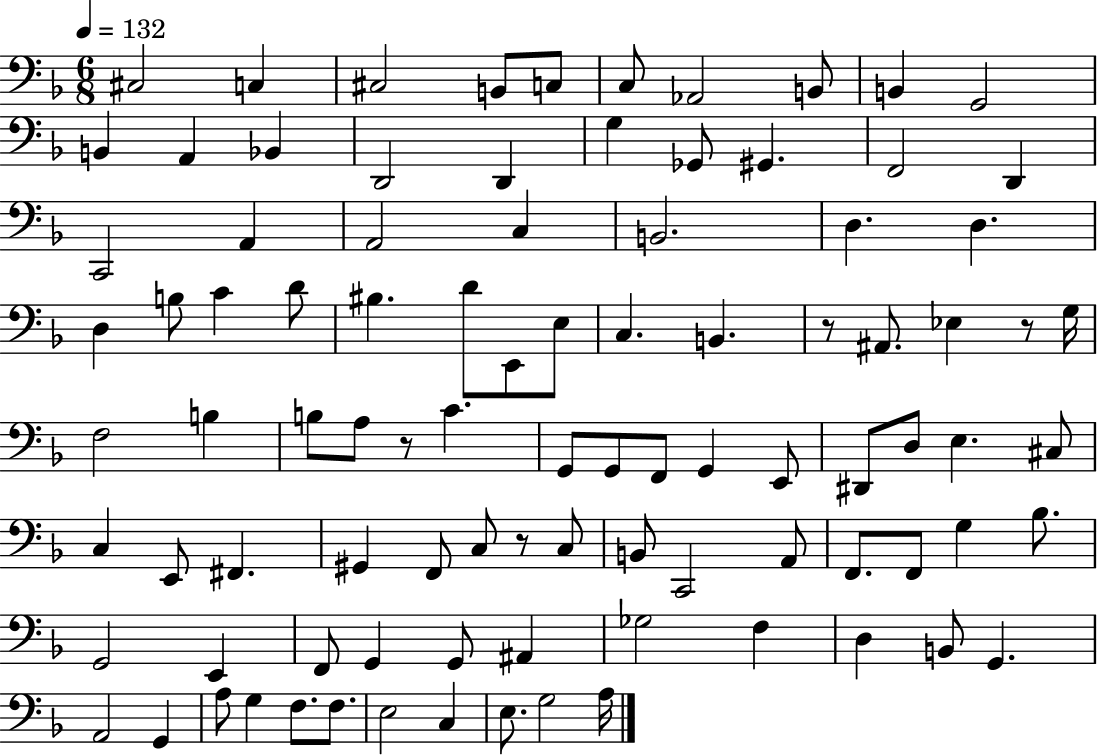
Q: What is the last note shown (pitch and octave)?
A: A3